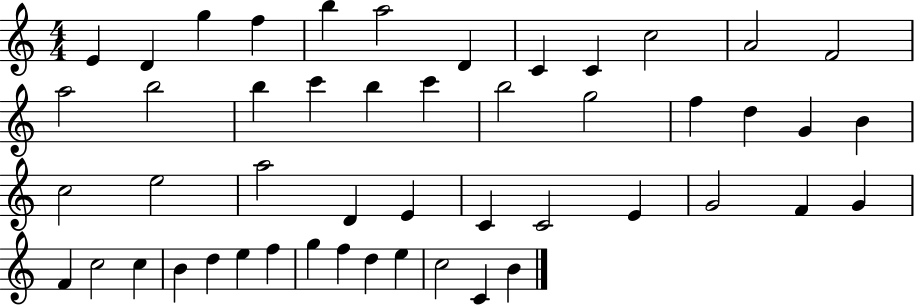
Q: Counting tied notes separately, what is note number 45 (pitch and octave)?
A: D5